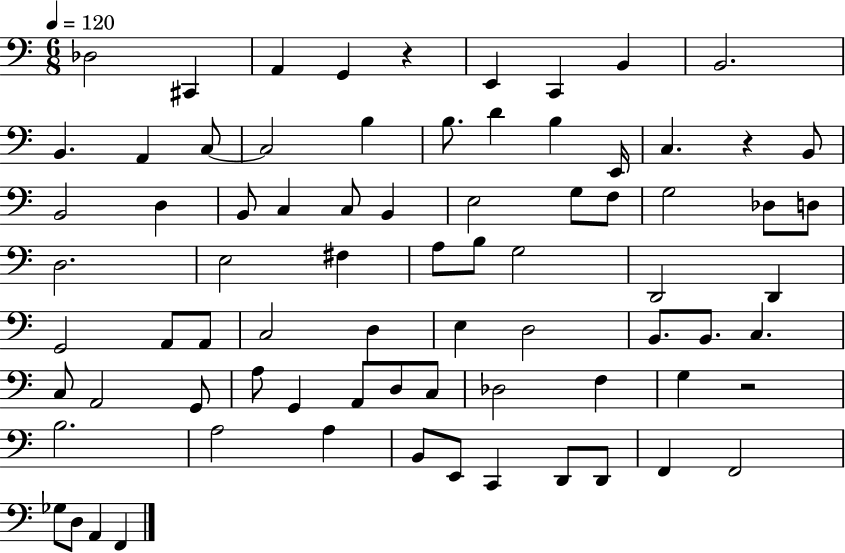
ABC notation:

X:1
T:
M:6/8
L:1/8
Q:1/4=120
K:C clef=bass
_D,4 ^C,,2 | A,,2 G,,2 z2 | E,,2 C,,2 B,,2 | B,,6 |
B,,3 A,,2 C,- | C,4 B,2 | B,3/2 D2 B,2 E,,/2 | C,3 z2 B,, |
B,,4 D,2 | B,, C,2 C, B,,2 | E,4 G, F, | G,4 _D, =D, |
D,6 | E,4 ^F,2 | A, B, G,4 | D,,4 D,,2 |
G,,4 A,, A,, | C,4 D,2 | E,2 D,4 | B,,3/2 B,,3/2 C,3 |
C, A,,4 G,, | A, G,,2 A,, D, C, | _D,4 F,2 | G,2 z4 |
B,6 | A,4 A,2 | B,, E,, C,,2 D,, D,, | F,,2 F,,4 |
_G, D, A,,2 F,,2 |]